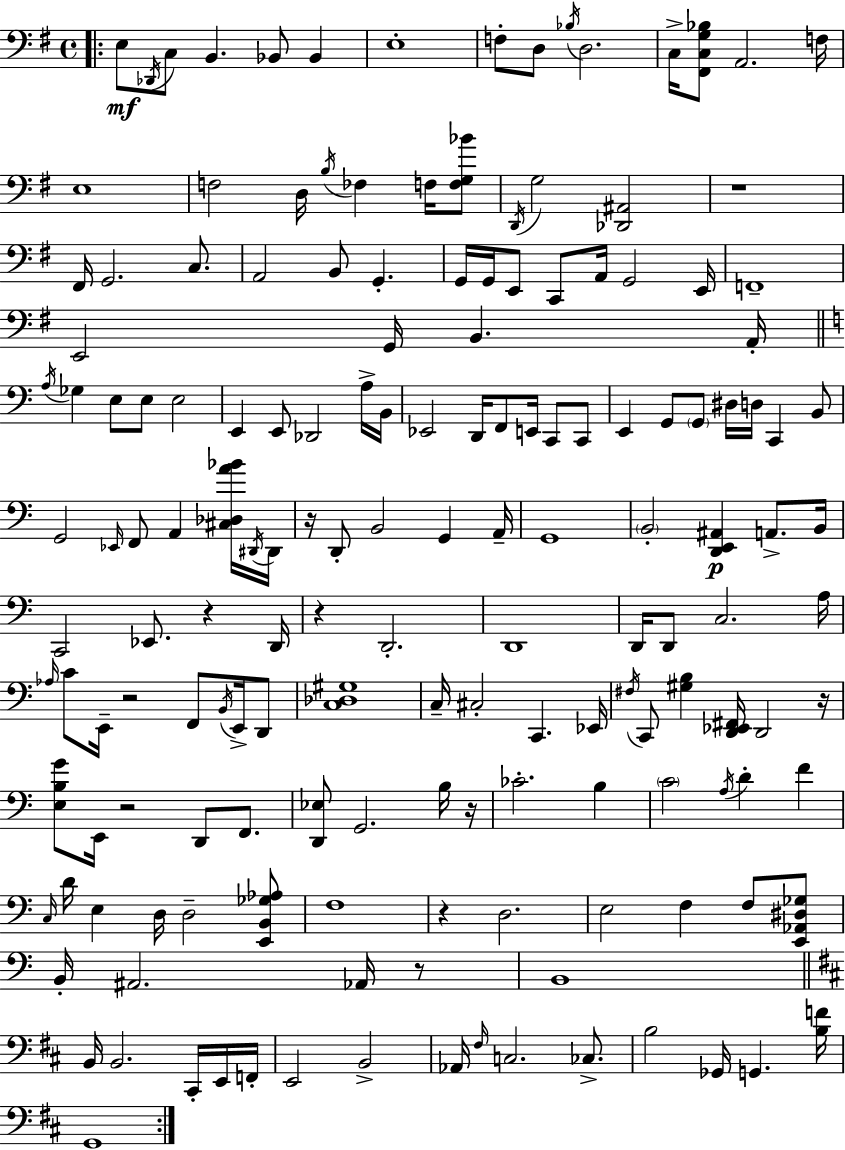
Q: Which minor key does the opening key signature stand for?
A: E minor